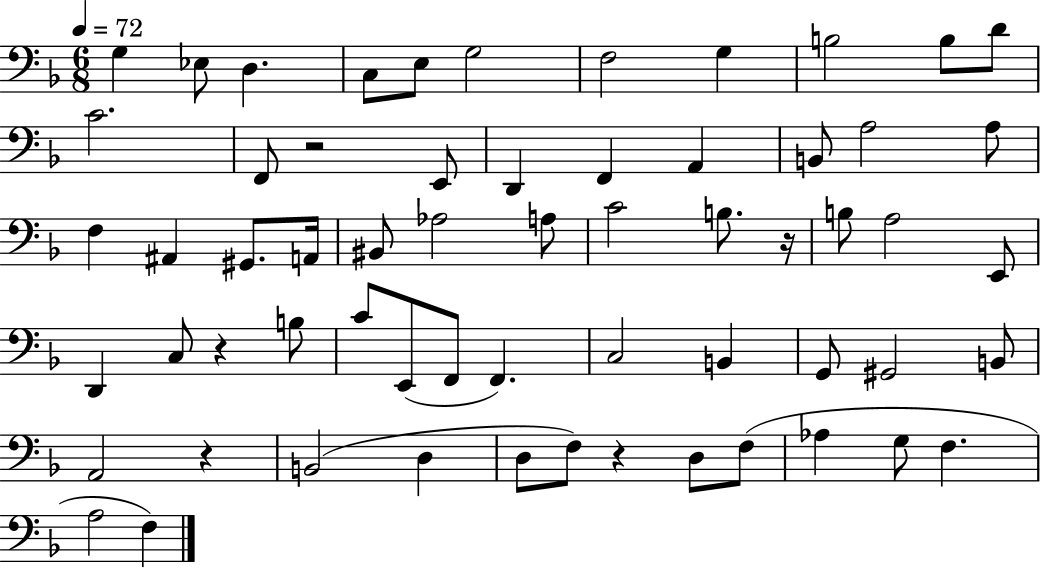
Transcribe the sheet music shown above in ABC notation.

X:1
T:
M:6/8
L:1/8
Q:1/4=72
K:F clef=bass
G,2 _E, D,3 | C, E, G,4 | F,4 G,2 | =B,4 =B, D |
C6 | F,, z4 E,, | D,,2 F,,2 A,,2 | =B,, A,4 A, |
F,2 ^A,,2 ^G,,3/2 =A,,/2 | ^B,, _A,4 =A, | C4 =B,3/2 z/2 | =B, A,4 E,, |
D,,2 C, z2 =B, | C (E,, F,, F,,3) | C,4 =B,,2 | G,, ^G,,4 =B,, |
A,,4 z2 | (=B,,4 D,2 | D, F,) z2 D, (F, | _A,2 G, F,3 |
A,4 F,2) |]